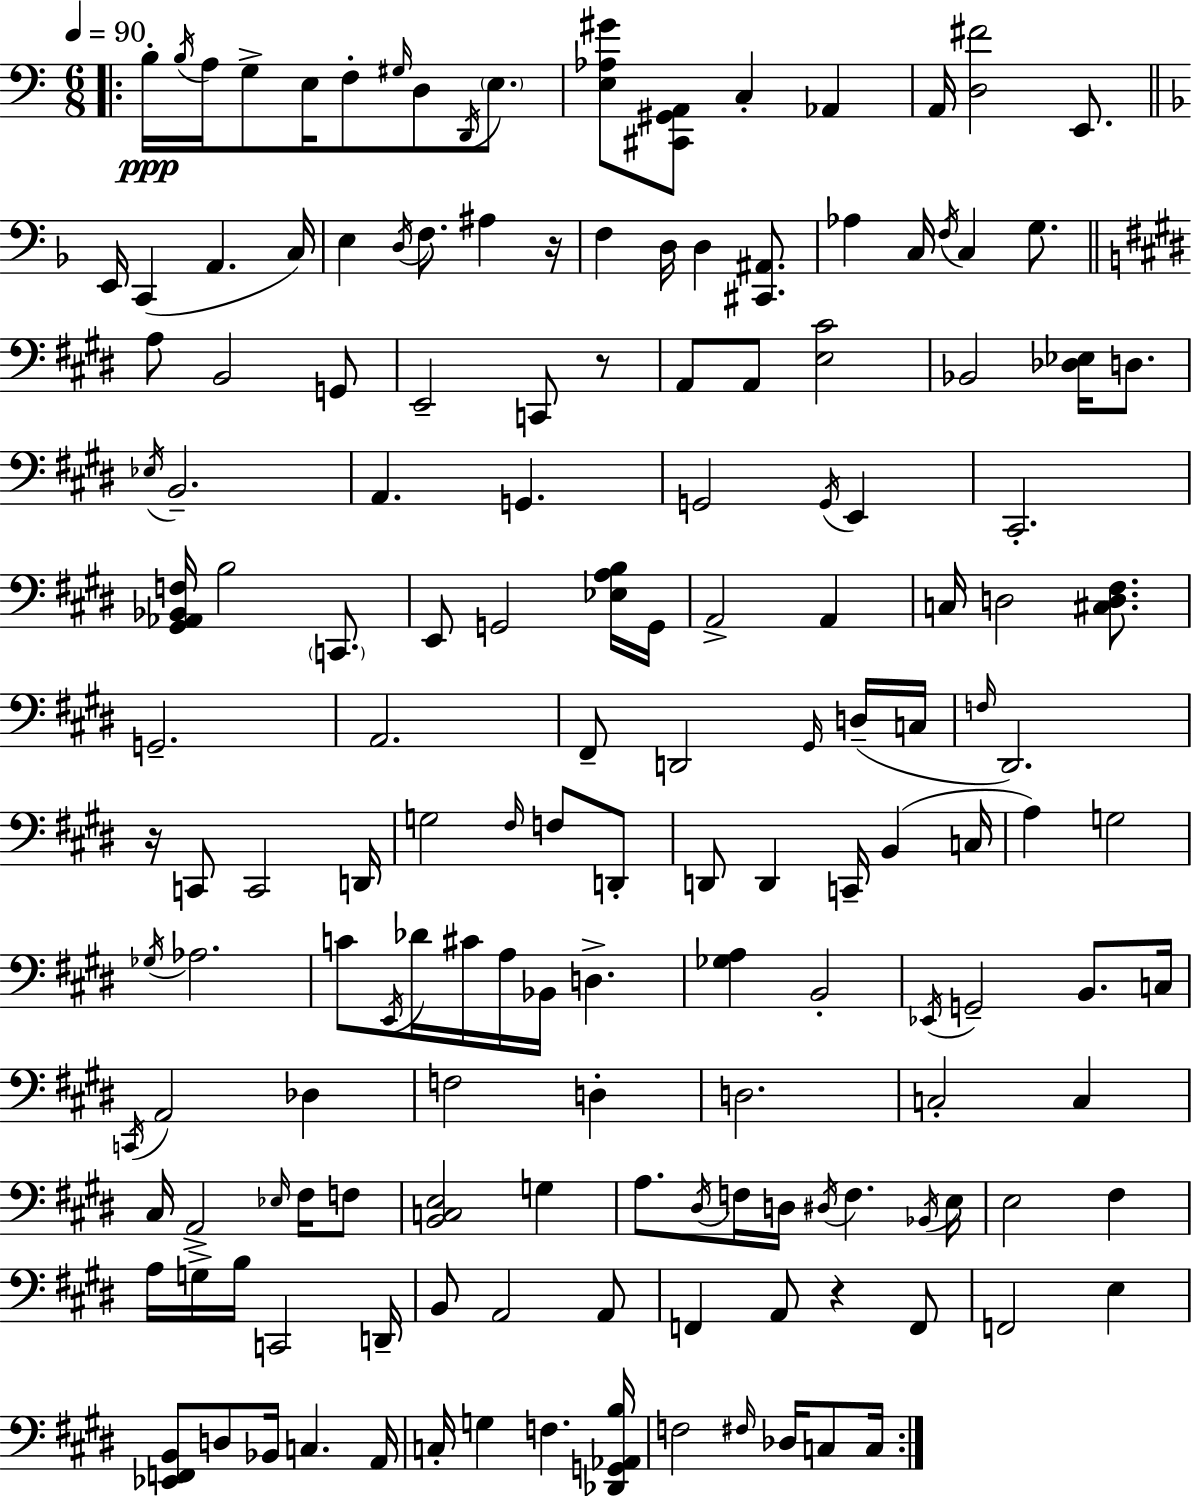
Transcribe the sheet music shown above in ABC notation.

X:1
T:
M:6/8
L:1/8
Q:1/4=90
K:Am clef=bass
|: !ppp!.B,/2 {/B,/2} A,/2 !accent!G, E,/2 .F, {^G,/2} D, {/D,,/2} E,3/2 | [E,_A,^G] [^C,,^G,,=A,,] .=C,2 _A,,2 | A,,/2 [D,^F]4 E,,3/2 ||
K:Dm clef=bass
E,,/2 (C,,2 A,,3 C,/2) | E,2 {/D,/2} F,3/2 ^A,2 z/2 | F,2 D,/2 D,2 [^C,,^A,,]3/2 | _A,2 C,/2 {/F,/2} C,2 G,3/2 ||
K:E clef=bass
A, B,,4 =G,, | !tenuto!E,,4 =C,, z | A,, A,, [E,C]4 | _B,,4 [_D,_E,]/2 =D,3/2 |
{/_E,/2} !tenuto!B,,6 | A,,3 =G,,3 | =G,,4 {/=G,,/2} E,,2 | .C,,6 |
[G,,_A,,_B,,=F,]/2 =B,4 =C,,3/2 | E,, =G,,4 [_E,A,B,]/2 =G,,/2 | !accent!A,,4 A,,2 | =C,/2 =D,4 [^C,=D,F,]3/2 |
!tenuto!=G,,6 | A,,6 | !tenuto!F,, =D,,4 {G,,/2} (!tenuto!=D,/2 =C,/2 | {=F,/2} D,,6) |
z/2 =C,, =C,,4 =D,,/2 | =G,4 {F,/2} =F, .=D,, | =D,, =D,,2 !tenuto!=C,,/2 (B,,2 =C,/2 | A,2) =G,4 |
{/_G,/2} _A,6 | =C {/E,,/2} _D/2 ^C/2 A,/2 _B,,/2 !accent!=D,3 | [_G,A,]2 .B,,4 | {/_E,,/2} !tenuto!=G,,4 B,,3/2 =C,/2 |
{/=C,,/2} A,,4 _D,2 | =F,4 .=D,2 | =D,6 | .=C,4 =C,2 |
C,/2 !accent!A,,4 {_E,/2} F,/2 =F, | [B,,=C,E,]4 =G,2 | A,3/2 {/D,/2} =F,/2 =D,/2 {/^D,/2} =F,3 {/_B,,/2} E,/2 | E,4 F,2 |
A,/2 !accent!=G,/2 B,/2 =C,,4 !tenuto!=D,,/2 | B,, A,,4 A,, | =F,,2 A,, z2 =F,, | =F,,4 E,2 |
[_E,,=F,,B,,] =D, _B,,/2 =C,3 A,,/2 | .=C,/2 =G,2 =F,3 [_D,,=G,,_A,,B,]/2 | =F,4 {^F,/2} _D,/2 =C, =C,/2 :|